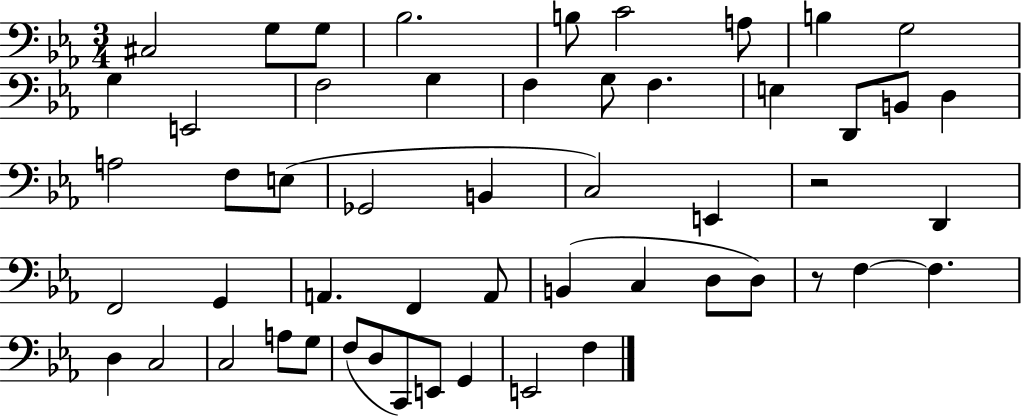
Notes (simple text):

C#3/h G3/e G3/e Bb3/h. B3/e C4/h A3/e B3/q G3/h G3/q E2/h F3/h G3/q F3/q G3/e F3/q. E3/q D2/e B2/e D3/q A3/h F3/e E3/e Gb2/h B2/q C3/h E2/q R/h D2/q F2/h G2/q A2/q. F2/q A2/e B2/q C3/q D3/e D3/e R/e F3/q F3/q. D3/q C3/h C3/h A3/e G3/e F3/e D3/e C2/e E2/e G2/q E2/h F3/q